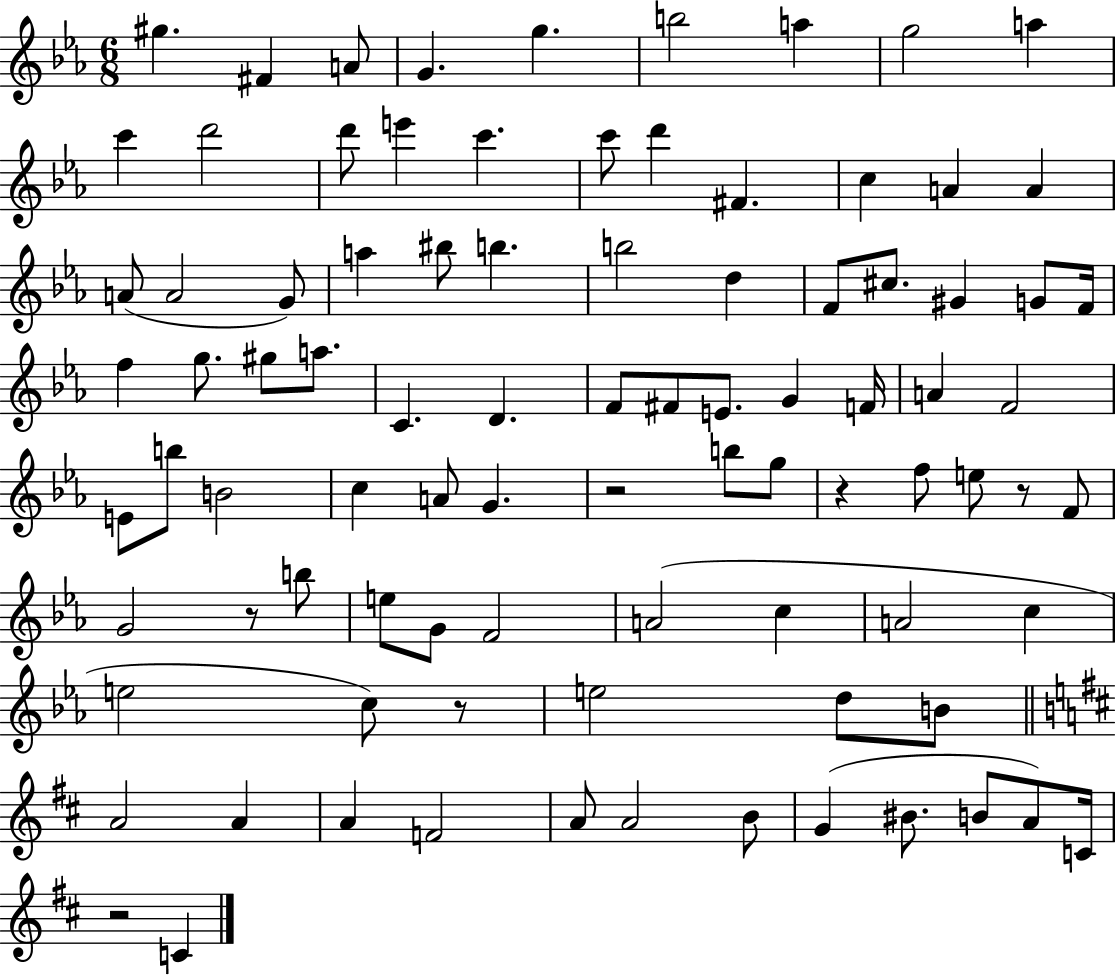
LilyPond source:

{
  \clef treble
  \numericTimeSignature
  \time 6/8
  \key ees \major
  gis''4. fis'4 a'8 | g'4. g''4. | b''2 a''4 | g''2 a''4 | \break c'''4 d'''2 | d'''8 e'''4 c'''4. | c'''8 d'''4 fis'4. | c''4 a'4 a'4 | \break a'8( a'2 g'8) | a''4 bis''8 b''4. | b''2 d''4 | f'8 cis''8. gis'4 g'8 f'16 | \break f''4 g''8. gis''8 a''8. | c'4. d'4. | f'8 fis'8 e'8. g'4 f'16 | a'4 f'2 | \break e'8 b''8 b'2 | c''4 a'8 g'4. | r2 b''8 g''8 | r4 f''8 e''8 r8 f'8 | \break g'2 r8 b''8 | e''8 g'8 f'2 | a'2( c''4 | a'2 c''4 | \break e''2 c''8) r8 | e''2 d''8 b'8 | \bar "||" \break \key b \minor a'2 a'4 | a'4 f'2 | a'8 a'2 b'8 | g'4( bis'8. b'8 a'8) c'16 | \break r2 c'4 | \bar "|."
}